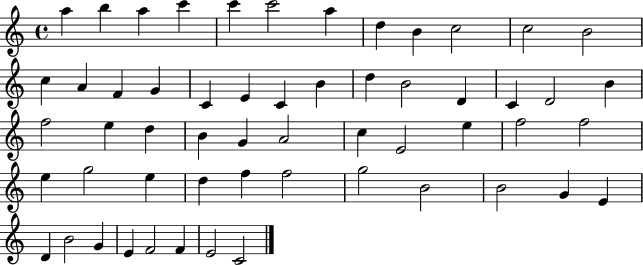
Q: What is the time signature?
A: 4/4